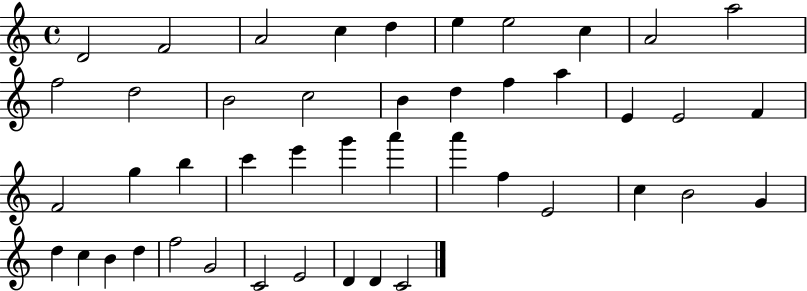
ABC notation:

X:1
T:
M:C
L:1/8
K:C
D4 F4 | A4 c2 d2 | e2 e4 c2 | A4 a4 |
f4 d4 | B4 c4 | B2 d2 f2 a2 | E2 E4 F2 |
F4 g2 b2 | c'2 e'2 g'2 a'2 | a'2 f2 E4 | c2 B4 G2 |
d2 c2 B2 d2 | f4 G4 | C4 E4 | D2 D2 C4 |]